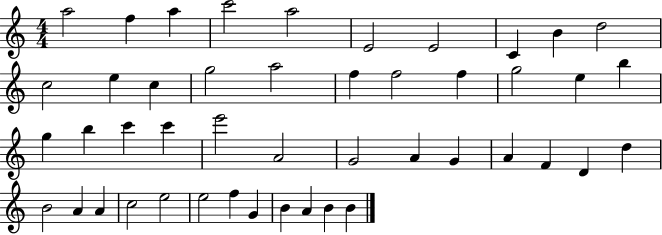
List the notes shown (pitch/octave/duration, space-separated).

A5/h F5/q A5/q C6/h A5/h E4/h E4/h C4/q B4/q D5/h C5/h E5/q C5/q G5/h A5/h F5/q F5/h F5/q G5/h E5/q B5/q G5/q B5/q C6/q C6/q E6/h A4/h G4/h A4/q G4/q A4/q F4/q D4/q D5/q B4/h A4/q A4/q C5/h E5/h E5/h F5/q G4/q B4/q A4/q B4/q B4/q